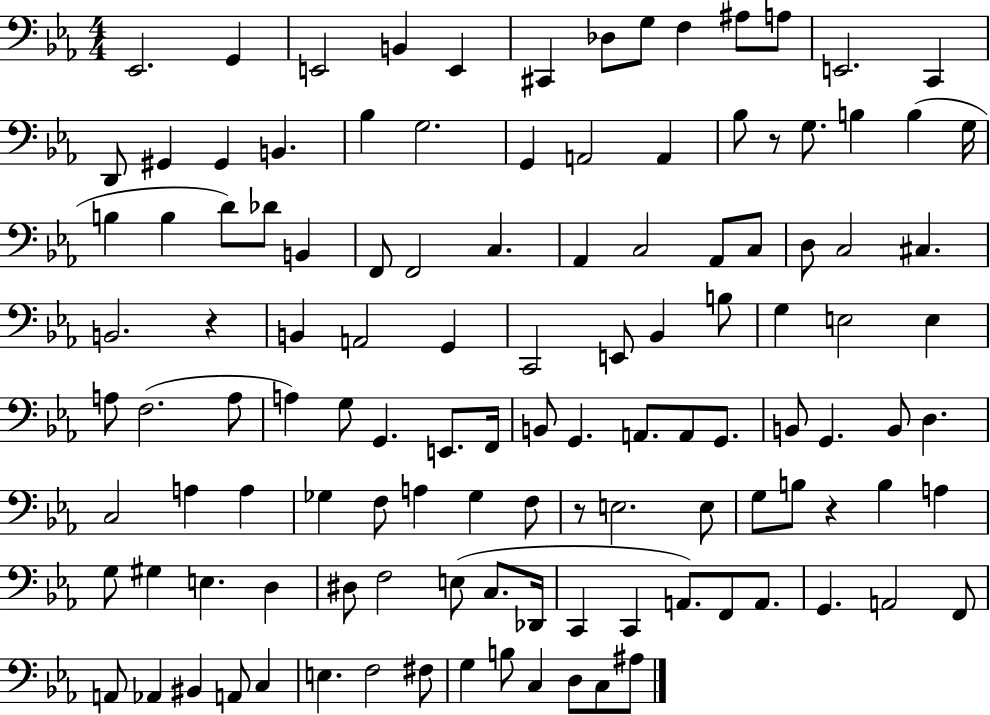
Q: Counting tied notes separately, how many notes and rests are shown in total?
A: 119